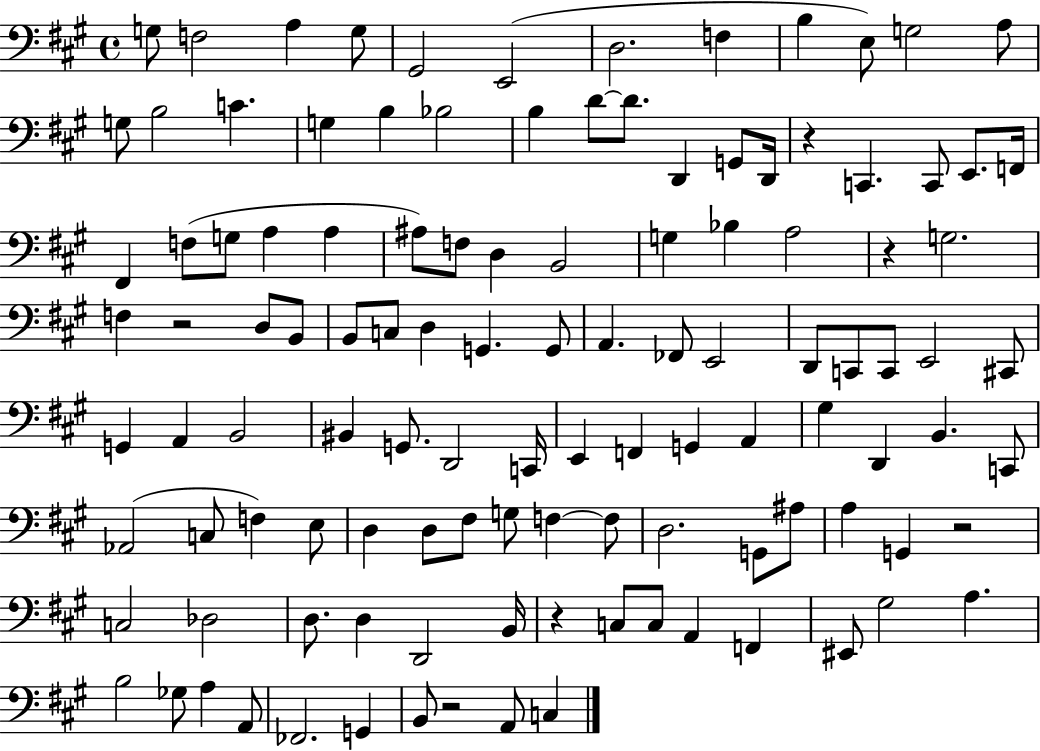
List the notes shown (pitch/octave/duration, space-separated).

G3/e F3/h A3/q G3/e G#2/h E2/h D3/h. F3/q B3/q E3/e G3/h A3/e G3/e B3/h C4/q. G3/q B3/q Bb3/h B3/q D4/e D4/e. D2/q G2/e D2/s R/q C2/q. C2/e E2/e. F2/s F#2/q F3/e G3/e A3/q A3/q A#3/e F3/e D3/q B2/h G3/q Bb3/q A3/h R/q G3/h. F3/q R/h D3/e B2/e B2/e C3/e D3/q G2/q. G2/e A2/q. Fb2/e E2/h D2/e C2/e C2/e E2/h C#2/e G2/q A2/q B2/h B#2/q G2/e. D2/h C2/s E2/q F2/q G2/q A2/q G#3/q D2/q B2/q. C2/e Ab2/h C3/e F3/q E3/e D3/q D3/e F#3/e G3/e F3/q F3/e D3/h. G2/e A#3/e A3/q G2/q R/h C3/h Db3/h D3/e. D3/q D2/h B2/s R/q C3/e C3/e A2/q F2/q E#2/e G#3/h A3/q. B3/h Gb3/e A3/q A2/e Fb2/h. G2/q B2/e R/h A2/e C3/q